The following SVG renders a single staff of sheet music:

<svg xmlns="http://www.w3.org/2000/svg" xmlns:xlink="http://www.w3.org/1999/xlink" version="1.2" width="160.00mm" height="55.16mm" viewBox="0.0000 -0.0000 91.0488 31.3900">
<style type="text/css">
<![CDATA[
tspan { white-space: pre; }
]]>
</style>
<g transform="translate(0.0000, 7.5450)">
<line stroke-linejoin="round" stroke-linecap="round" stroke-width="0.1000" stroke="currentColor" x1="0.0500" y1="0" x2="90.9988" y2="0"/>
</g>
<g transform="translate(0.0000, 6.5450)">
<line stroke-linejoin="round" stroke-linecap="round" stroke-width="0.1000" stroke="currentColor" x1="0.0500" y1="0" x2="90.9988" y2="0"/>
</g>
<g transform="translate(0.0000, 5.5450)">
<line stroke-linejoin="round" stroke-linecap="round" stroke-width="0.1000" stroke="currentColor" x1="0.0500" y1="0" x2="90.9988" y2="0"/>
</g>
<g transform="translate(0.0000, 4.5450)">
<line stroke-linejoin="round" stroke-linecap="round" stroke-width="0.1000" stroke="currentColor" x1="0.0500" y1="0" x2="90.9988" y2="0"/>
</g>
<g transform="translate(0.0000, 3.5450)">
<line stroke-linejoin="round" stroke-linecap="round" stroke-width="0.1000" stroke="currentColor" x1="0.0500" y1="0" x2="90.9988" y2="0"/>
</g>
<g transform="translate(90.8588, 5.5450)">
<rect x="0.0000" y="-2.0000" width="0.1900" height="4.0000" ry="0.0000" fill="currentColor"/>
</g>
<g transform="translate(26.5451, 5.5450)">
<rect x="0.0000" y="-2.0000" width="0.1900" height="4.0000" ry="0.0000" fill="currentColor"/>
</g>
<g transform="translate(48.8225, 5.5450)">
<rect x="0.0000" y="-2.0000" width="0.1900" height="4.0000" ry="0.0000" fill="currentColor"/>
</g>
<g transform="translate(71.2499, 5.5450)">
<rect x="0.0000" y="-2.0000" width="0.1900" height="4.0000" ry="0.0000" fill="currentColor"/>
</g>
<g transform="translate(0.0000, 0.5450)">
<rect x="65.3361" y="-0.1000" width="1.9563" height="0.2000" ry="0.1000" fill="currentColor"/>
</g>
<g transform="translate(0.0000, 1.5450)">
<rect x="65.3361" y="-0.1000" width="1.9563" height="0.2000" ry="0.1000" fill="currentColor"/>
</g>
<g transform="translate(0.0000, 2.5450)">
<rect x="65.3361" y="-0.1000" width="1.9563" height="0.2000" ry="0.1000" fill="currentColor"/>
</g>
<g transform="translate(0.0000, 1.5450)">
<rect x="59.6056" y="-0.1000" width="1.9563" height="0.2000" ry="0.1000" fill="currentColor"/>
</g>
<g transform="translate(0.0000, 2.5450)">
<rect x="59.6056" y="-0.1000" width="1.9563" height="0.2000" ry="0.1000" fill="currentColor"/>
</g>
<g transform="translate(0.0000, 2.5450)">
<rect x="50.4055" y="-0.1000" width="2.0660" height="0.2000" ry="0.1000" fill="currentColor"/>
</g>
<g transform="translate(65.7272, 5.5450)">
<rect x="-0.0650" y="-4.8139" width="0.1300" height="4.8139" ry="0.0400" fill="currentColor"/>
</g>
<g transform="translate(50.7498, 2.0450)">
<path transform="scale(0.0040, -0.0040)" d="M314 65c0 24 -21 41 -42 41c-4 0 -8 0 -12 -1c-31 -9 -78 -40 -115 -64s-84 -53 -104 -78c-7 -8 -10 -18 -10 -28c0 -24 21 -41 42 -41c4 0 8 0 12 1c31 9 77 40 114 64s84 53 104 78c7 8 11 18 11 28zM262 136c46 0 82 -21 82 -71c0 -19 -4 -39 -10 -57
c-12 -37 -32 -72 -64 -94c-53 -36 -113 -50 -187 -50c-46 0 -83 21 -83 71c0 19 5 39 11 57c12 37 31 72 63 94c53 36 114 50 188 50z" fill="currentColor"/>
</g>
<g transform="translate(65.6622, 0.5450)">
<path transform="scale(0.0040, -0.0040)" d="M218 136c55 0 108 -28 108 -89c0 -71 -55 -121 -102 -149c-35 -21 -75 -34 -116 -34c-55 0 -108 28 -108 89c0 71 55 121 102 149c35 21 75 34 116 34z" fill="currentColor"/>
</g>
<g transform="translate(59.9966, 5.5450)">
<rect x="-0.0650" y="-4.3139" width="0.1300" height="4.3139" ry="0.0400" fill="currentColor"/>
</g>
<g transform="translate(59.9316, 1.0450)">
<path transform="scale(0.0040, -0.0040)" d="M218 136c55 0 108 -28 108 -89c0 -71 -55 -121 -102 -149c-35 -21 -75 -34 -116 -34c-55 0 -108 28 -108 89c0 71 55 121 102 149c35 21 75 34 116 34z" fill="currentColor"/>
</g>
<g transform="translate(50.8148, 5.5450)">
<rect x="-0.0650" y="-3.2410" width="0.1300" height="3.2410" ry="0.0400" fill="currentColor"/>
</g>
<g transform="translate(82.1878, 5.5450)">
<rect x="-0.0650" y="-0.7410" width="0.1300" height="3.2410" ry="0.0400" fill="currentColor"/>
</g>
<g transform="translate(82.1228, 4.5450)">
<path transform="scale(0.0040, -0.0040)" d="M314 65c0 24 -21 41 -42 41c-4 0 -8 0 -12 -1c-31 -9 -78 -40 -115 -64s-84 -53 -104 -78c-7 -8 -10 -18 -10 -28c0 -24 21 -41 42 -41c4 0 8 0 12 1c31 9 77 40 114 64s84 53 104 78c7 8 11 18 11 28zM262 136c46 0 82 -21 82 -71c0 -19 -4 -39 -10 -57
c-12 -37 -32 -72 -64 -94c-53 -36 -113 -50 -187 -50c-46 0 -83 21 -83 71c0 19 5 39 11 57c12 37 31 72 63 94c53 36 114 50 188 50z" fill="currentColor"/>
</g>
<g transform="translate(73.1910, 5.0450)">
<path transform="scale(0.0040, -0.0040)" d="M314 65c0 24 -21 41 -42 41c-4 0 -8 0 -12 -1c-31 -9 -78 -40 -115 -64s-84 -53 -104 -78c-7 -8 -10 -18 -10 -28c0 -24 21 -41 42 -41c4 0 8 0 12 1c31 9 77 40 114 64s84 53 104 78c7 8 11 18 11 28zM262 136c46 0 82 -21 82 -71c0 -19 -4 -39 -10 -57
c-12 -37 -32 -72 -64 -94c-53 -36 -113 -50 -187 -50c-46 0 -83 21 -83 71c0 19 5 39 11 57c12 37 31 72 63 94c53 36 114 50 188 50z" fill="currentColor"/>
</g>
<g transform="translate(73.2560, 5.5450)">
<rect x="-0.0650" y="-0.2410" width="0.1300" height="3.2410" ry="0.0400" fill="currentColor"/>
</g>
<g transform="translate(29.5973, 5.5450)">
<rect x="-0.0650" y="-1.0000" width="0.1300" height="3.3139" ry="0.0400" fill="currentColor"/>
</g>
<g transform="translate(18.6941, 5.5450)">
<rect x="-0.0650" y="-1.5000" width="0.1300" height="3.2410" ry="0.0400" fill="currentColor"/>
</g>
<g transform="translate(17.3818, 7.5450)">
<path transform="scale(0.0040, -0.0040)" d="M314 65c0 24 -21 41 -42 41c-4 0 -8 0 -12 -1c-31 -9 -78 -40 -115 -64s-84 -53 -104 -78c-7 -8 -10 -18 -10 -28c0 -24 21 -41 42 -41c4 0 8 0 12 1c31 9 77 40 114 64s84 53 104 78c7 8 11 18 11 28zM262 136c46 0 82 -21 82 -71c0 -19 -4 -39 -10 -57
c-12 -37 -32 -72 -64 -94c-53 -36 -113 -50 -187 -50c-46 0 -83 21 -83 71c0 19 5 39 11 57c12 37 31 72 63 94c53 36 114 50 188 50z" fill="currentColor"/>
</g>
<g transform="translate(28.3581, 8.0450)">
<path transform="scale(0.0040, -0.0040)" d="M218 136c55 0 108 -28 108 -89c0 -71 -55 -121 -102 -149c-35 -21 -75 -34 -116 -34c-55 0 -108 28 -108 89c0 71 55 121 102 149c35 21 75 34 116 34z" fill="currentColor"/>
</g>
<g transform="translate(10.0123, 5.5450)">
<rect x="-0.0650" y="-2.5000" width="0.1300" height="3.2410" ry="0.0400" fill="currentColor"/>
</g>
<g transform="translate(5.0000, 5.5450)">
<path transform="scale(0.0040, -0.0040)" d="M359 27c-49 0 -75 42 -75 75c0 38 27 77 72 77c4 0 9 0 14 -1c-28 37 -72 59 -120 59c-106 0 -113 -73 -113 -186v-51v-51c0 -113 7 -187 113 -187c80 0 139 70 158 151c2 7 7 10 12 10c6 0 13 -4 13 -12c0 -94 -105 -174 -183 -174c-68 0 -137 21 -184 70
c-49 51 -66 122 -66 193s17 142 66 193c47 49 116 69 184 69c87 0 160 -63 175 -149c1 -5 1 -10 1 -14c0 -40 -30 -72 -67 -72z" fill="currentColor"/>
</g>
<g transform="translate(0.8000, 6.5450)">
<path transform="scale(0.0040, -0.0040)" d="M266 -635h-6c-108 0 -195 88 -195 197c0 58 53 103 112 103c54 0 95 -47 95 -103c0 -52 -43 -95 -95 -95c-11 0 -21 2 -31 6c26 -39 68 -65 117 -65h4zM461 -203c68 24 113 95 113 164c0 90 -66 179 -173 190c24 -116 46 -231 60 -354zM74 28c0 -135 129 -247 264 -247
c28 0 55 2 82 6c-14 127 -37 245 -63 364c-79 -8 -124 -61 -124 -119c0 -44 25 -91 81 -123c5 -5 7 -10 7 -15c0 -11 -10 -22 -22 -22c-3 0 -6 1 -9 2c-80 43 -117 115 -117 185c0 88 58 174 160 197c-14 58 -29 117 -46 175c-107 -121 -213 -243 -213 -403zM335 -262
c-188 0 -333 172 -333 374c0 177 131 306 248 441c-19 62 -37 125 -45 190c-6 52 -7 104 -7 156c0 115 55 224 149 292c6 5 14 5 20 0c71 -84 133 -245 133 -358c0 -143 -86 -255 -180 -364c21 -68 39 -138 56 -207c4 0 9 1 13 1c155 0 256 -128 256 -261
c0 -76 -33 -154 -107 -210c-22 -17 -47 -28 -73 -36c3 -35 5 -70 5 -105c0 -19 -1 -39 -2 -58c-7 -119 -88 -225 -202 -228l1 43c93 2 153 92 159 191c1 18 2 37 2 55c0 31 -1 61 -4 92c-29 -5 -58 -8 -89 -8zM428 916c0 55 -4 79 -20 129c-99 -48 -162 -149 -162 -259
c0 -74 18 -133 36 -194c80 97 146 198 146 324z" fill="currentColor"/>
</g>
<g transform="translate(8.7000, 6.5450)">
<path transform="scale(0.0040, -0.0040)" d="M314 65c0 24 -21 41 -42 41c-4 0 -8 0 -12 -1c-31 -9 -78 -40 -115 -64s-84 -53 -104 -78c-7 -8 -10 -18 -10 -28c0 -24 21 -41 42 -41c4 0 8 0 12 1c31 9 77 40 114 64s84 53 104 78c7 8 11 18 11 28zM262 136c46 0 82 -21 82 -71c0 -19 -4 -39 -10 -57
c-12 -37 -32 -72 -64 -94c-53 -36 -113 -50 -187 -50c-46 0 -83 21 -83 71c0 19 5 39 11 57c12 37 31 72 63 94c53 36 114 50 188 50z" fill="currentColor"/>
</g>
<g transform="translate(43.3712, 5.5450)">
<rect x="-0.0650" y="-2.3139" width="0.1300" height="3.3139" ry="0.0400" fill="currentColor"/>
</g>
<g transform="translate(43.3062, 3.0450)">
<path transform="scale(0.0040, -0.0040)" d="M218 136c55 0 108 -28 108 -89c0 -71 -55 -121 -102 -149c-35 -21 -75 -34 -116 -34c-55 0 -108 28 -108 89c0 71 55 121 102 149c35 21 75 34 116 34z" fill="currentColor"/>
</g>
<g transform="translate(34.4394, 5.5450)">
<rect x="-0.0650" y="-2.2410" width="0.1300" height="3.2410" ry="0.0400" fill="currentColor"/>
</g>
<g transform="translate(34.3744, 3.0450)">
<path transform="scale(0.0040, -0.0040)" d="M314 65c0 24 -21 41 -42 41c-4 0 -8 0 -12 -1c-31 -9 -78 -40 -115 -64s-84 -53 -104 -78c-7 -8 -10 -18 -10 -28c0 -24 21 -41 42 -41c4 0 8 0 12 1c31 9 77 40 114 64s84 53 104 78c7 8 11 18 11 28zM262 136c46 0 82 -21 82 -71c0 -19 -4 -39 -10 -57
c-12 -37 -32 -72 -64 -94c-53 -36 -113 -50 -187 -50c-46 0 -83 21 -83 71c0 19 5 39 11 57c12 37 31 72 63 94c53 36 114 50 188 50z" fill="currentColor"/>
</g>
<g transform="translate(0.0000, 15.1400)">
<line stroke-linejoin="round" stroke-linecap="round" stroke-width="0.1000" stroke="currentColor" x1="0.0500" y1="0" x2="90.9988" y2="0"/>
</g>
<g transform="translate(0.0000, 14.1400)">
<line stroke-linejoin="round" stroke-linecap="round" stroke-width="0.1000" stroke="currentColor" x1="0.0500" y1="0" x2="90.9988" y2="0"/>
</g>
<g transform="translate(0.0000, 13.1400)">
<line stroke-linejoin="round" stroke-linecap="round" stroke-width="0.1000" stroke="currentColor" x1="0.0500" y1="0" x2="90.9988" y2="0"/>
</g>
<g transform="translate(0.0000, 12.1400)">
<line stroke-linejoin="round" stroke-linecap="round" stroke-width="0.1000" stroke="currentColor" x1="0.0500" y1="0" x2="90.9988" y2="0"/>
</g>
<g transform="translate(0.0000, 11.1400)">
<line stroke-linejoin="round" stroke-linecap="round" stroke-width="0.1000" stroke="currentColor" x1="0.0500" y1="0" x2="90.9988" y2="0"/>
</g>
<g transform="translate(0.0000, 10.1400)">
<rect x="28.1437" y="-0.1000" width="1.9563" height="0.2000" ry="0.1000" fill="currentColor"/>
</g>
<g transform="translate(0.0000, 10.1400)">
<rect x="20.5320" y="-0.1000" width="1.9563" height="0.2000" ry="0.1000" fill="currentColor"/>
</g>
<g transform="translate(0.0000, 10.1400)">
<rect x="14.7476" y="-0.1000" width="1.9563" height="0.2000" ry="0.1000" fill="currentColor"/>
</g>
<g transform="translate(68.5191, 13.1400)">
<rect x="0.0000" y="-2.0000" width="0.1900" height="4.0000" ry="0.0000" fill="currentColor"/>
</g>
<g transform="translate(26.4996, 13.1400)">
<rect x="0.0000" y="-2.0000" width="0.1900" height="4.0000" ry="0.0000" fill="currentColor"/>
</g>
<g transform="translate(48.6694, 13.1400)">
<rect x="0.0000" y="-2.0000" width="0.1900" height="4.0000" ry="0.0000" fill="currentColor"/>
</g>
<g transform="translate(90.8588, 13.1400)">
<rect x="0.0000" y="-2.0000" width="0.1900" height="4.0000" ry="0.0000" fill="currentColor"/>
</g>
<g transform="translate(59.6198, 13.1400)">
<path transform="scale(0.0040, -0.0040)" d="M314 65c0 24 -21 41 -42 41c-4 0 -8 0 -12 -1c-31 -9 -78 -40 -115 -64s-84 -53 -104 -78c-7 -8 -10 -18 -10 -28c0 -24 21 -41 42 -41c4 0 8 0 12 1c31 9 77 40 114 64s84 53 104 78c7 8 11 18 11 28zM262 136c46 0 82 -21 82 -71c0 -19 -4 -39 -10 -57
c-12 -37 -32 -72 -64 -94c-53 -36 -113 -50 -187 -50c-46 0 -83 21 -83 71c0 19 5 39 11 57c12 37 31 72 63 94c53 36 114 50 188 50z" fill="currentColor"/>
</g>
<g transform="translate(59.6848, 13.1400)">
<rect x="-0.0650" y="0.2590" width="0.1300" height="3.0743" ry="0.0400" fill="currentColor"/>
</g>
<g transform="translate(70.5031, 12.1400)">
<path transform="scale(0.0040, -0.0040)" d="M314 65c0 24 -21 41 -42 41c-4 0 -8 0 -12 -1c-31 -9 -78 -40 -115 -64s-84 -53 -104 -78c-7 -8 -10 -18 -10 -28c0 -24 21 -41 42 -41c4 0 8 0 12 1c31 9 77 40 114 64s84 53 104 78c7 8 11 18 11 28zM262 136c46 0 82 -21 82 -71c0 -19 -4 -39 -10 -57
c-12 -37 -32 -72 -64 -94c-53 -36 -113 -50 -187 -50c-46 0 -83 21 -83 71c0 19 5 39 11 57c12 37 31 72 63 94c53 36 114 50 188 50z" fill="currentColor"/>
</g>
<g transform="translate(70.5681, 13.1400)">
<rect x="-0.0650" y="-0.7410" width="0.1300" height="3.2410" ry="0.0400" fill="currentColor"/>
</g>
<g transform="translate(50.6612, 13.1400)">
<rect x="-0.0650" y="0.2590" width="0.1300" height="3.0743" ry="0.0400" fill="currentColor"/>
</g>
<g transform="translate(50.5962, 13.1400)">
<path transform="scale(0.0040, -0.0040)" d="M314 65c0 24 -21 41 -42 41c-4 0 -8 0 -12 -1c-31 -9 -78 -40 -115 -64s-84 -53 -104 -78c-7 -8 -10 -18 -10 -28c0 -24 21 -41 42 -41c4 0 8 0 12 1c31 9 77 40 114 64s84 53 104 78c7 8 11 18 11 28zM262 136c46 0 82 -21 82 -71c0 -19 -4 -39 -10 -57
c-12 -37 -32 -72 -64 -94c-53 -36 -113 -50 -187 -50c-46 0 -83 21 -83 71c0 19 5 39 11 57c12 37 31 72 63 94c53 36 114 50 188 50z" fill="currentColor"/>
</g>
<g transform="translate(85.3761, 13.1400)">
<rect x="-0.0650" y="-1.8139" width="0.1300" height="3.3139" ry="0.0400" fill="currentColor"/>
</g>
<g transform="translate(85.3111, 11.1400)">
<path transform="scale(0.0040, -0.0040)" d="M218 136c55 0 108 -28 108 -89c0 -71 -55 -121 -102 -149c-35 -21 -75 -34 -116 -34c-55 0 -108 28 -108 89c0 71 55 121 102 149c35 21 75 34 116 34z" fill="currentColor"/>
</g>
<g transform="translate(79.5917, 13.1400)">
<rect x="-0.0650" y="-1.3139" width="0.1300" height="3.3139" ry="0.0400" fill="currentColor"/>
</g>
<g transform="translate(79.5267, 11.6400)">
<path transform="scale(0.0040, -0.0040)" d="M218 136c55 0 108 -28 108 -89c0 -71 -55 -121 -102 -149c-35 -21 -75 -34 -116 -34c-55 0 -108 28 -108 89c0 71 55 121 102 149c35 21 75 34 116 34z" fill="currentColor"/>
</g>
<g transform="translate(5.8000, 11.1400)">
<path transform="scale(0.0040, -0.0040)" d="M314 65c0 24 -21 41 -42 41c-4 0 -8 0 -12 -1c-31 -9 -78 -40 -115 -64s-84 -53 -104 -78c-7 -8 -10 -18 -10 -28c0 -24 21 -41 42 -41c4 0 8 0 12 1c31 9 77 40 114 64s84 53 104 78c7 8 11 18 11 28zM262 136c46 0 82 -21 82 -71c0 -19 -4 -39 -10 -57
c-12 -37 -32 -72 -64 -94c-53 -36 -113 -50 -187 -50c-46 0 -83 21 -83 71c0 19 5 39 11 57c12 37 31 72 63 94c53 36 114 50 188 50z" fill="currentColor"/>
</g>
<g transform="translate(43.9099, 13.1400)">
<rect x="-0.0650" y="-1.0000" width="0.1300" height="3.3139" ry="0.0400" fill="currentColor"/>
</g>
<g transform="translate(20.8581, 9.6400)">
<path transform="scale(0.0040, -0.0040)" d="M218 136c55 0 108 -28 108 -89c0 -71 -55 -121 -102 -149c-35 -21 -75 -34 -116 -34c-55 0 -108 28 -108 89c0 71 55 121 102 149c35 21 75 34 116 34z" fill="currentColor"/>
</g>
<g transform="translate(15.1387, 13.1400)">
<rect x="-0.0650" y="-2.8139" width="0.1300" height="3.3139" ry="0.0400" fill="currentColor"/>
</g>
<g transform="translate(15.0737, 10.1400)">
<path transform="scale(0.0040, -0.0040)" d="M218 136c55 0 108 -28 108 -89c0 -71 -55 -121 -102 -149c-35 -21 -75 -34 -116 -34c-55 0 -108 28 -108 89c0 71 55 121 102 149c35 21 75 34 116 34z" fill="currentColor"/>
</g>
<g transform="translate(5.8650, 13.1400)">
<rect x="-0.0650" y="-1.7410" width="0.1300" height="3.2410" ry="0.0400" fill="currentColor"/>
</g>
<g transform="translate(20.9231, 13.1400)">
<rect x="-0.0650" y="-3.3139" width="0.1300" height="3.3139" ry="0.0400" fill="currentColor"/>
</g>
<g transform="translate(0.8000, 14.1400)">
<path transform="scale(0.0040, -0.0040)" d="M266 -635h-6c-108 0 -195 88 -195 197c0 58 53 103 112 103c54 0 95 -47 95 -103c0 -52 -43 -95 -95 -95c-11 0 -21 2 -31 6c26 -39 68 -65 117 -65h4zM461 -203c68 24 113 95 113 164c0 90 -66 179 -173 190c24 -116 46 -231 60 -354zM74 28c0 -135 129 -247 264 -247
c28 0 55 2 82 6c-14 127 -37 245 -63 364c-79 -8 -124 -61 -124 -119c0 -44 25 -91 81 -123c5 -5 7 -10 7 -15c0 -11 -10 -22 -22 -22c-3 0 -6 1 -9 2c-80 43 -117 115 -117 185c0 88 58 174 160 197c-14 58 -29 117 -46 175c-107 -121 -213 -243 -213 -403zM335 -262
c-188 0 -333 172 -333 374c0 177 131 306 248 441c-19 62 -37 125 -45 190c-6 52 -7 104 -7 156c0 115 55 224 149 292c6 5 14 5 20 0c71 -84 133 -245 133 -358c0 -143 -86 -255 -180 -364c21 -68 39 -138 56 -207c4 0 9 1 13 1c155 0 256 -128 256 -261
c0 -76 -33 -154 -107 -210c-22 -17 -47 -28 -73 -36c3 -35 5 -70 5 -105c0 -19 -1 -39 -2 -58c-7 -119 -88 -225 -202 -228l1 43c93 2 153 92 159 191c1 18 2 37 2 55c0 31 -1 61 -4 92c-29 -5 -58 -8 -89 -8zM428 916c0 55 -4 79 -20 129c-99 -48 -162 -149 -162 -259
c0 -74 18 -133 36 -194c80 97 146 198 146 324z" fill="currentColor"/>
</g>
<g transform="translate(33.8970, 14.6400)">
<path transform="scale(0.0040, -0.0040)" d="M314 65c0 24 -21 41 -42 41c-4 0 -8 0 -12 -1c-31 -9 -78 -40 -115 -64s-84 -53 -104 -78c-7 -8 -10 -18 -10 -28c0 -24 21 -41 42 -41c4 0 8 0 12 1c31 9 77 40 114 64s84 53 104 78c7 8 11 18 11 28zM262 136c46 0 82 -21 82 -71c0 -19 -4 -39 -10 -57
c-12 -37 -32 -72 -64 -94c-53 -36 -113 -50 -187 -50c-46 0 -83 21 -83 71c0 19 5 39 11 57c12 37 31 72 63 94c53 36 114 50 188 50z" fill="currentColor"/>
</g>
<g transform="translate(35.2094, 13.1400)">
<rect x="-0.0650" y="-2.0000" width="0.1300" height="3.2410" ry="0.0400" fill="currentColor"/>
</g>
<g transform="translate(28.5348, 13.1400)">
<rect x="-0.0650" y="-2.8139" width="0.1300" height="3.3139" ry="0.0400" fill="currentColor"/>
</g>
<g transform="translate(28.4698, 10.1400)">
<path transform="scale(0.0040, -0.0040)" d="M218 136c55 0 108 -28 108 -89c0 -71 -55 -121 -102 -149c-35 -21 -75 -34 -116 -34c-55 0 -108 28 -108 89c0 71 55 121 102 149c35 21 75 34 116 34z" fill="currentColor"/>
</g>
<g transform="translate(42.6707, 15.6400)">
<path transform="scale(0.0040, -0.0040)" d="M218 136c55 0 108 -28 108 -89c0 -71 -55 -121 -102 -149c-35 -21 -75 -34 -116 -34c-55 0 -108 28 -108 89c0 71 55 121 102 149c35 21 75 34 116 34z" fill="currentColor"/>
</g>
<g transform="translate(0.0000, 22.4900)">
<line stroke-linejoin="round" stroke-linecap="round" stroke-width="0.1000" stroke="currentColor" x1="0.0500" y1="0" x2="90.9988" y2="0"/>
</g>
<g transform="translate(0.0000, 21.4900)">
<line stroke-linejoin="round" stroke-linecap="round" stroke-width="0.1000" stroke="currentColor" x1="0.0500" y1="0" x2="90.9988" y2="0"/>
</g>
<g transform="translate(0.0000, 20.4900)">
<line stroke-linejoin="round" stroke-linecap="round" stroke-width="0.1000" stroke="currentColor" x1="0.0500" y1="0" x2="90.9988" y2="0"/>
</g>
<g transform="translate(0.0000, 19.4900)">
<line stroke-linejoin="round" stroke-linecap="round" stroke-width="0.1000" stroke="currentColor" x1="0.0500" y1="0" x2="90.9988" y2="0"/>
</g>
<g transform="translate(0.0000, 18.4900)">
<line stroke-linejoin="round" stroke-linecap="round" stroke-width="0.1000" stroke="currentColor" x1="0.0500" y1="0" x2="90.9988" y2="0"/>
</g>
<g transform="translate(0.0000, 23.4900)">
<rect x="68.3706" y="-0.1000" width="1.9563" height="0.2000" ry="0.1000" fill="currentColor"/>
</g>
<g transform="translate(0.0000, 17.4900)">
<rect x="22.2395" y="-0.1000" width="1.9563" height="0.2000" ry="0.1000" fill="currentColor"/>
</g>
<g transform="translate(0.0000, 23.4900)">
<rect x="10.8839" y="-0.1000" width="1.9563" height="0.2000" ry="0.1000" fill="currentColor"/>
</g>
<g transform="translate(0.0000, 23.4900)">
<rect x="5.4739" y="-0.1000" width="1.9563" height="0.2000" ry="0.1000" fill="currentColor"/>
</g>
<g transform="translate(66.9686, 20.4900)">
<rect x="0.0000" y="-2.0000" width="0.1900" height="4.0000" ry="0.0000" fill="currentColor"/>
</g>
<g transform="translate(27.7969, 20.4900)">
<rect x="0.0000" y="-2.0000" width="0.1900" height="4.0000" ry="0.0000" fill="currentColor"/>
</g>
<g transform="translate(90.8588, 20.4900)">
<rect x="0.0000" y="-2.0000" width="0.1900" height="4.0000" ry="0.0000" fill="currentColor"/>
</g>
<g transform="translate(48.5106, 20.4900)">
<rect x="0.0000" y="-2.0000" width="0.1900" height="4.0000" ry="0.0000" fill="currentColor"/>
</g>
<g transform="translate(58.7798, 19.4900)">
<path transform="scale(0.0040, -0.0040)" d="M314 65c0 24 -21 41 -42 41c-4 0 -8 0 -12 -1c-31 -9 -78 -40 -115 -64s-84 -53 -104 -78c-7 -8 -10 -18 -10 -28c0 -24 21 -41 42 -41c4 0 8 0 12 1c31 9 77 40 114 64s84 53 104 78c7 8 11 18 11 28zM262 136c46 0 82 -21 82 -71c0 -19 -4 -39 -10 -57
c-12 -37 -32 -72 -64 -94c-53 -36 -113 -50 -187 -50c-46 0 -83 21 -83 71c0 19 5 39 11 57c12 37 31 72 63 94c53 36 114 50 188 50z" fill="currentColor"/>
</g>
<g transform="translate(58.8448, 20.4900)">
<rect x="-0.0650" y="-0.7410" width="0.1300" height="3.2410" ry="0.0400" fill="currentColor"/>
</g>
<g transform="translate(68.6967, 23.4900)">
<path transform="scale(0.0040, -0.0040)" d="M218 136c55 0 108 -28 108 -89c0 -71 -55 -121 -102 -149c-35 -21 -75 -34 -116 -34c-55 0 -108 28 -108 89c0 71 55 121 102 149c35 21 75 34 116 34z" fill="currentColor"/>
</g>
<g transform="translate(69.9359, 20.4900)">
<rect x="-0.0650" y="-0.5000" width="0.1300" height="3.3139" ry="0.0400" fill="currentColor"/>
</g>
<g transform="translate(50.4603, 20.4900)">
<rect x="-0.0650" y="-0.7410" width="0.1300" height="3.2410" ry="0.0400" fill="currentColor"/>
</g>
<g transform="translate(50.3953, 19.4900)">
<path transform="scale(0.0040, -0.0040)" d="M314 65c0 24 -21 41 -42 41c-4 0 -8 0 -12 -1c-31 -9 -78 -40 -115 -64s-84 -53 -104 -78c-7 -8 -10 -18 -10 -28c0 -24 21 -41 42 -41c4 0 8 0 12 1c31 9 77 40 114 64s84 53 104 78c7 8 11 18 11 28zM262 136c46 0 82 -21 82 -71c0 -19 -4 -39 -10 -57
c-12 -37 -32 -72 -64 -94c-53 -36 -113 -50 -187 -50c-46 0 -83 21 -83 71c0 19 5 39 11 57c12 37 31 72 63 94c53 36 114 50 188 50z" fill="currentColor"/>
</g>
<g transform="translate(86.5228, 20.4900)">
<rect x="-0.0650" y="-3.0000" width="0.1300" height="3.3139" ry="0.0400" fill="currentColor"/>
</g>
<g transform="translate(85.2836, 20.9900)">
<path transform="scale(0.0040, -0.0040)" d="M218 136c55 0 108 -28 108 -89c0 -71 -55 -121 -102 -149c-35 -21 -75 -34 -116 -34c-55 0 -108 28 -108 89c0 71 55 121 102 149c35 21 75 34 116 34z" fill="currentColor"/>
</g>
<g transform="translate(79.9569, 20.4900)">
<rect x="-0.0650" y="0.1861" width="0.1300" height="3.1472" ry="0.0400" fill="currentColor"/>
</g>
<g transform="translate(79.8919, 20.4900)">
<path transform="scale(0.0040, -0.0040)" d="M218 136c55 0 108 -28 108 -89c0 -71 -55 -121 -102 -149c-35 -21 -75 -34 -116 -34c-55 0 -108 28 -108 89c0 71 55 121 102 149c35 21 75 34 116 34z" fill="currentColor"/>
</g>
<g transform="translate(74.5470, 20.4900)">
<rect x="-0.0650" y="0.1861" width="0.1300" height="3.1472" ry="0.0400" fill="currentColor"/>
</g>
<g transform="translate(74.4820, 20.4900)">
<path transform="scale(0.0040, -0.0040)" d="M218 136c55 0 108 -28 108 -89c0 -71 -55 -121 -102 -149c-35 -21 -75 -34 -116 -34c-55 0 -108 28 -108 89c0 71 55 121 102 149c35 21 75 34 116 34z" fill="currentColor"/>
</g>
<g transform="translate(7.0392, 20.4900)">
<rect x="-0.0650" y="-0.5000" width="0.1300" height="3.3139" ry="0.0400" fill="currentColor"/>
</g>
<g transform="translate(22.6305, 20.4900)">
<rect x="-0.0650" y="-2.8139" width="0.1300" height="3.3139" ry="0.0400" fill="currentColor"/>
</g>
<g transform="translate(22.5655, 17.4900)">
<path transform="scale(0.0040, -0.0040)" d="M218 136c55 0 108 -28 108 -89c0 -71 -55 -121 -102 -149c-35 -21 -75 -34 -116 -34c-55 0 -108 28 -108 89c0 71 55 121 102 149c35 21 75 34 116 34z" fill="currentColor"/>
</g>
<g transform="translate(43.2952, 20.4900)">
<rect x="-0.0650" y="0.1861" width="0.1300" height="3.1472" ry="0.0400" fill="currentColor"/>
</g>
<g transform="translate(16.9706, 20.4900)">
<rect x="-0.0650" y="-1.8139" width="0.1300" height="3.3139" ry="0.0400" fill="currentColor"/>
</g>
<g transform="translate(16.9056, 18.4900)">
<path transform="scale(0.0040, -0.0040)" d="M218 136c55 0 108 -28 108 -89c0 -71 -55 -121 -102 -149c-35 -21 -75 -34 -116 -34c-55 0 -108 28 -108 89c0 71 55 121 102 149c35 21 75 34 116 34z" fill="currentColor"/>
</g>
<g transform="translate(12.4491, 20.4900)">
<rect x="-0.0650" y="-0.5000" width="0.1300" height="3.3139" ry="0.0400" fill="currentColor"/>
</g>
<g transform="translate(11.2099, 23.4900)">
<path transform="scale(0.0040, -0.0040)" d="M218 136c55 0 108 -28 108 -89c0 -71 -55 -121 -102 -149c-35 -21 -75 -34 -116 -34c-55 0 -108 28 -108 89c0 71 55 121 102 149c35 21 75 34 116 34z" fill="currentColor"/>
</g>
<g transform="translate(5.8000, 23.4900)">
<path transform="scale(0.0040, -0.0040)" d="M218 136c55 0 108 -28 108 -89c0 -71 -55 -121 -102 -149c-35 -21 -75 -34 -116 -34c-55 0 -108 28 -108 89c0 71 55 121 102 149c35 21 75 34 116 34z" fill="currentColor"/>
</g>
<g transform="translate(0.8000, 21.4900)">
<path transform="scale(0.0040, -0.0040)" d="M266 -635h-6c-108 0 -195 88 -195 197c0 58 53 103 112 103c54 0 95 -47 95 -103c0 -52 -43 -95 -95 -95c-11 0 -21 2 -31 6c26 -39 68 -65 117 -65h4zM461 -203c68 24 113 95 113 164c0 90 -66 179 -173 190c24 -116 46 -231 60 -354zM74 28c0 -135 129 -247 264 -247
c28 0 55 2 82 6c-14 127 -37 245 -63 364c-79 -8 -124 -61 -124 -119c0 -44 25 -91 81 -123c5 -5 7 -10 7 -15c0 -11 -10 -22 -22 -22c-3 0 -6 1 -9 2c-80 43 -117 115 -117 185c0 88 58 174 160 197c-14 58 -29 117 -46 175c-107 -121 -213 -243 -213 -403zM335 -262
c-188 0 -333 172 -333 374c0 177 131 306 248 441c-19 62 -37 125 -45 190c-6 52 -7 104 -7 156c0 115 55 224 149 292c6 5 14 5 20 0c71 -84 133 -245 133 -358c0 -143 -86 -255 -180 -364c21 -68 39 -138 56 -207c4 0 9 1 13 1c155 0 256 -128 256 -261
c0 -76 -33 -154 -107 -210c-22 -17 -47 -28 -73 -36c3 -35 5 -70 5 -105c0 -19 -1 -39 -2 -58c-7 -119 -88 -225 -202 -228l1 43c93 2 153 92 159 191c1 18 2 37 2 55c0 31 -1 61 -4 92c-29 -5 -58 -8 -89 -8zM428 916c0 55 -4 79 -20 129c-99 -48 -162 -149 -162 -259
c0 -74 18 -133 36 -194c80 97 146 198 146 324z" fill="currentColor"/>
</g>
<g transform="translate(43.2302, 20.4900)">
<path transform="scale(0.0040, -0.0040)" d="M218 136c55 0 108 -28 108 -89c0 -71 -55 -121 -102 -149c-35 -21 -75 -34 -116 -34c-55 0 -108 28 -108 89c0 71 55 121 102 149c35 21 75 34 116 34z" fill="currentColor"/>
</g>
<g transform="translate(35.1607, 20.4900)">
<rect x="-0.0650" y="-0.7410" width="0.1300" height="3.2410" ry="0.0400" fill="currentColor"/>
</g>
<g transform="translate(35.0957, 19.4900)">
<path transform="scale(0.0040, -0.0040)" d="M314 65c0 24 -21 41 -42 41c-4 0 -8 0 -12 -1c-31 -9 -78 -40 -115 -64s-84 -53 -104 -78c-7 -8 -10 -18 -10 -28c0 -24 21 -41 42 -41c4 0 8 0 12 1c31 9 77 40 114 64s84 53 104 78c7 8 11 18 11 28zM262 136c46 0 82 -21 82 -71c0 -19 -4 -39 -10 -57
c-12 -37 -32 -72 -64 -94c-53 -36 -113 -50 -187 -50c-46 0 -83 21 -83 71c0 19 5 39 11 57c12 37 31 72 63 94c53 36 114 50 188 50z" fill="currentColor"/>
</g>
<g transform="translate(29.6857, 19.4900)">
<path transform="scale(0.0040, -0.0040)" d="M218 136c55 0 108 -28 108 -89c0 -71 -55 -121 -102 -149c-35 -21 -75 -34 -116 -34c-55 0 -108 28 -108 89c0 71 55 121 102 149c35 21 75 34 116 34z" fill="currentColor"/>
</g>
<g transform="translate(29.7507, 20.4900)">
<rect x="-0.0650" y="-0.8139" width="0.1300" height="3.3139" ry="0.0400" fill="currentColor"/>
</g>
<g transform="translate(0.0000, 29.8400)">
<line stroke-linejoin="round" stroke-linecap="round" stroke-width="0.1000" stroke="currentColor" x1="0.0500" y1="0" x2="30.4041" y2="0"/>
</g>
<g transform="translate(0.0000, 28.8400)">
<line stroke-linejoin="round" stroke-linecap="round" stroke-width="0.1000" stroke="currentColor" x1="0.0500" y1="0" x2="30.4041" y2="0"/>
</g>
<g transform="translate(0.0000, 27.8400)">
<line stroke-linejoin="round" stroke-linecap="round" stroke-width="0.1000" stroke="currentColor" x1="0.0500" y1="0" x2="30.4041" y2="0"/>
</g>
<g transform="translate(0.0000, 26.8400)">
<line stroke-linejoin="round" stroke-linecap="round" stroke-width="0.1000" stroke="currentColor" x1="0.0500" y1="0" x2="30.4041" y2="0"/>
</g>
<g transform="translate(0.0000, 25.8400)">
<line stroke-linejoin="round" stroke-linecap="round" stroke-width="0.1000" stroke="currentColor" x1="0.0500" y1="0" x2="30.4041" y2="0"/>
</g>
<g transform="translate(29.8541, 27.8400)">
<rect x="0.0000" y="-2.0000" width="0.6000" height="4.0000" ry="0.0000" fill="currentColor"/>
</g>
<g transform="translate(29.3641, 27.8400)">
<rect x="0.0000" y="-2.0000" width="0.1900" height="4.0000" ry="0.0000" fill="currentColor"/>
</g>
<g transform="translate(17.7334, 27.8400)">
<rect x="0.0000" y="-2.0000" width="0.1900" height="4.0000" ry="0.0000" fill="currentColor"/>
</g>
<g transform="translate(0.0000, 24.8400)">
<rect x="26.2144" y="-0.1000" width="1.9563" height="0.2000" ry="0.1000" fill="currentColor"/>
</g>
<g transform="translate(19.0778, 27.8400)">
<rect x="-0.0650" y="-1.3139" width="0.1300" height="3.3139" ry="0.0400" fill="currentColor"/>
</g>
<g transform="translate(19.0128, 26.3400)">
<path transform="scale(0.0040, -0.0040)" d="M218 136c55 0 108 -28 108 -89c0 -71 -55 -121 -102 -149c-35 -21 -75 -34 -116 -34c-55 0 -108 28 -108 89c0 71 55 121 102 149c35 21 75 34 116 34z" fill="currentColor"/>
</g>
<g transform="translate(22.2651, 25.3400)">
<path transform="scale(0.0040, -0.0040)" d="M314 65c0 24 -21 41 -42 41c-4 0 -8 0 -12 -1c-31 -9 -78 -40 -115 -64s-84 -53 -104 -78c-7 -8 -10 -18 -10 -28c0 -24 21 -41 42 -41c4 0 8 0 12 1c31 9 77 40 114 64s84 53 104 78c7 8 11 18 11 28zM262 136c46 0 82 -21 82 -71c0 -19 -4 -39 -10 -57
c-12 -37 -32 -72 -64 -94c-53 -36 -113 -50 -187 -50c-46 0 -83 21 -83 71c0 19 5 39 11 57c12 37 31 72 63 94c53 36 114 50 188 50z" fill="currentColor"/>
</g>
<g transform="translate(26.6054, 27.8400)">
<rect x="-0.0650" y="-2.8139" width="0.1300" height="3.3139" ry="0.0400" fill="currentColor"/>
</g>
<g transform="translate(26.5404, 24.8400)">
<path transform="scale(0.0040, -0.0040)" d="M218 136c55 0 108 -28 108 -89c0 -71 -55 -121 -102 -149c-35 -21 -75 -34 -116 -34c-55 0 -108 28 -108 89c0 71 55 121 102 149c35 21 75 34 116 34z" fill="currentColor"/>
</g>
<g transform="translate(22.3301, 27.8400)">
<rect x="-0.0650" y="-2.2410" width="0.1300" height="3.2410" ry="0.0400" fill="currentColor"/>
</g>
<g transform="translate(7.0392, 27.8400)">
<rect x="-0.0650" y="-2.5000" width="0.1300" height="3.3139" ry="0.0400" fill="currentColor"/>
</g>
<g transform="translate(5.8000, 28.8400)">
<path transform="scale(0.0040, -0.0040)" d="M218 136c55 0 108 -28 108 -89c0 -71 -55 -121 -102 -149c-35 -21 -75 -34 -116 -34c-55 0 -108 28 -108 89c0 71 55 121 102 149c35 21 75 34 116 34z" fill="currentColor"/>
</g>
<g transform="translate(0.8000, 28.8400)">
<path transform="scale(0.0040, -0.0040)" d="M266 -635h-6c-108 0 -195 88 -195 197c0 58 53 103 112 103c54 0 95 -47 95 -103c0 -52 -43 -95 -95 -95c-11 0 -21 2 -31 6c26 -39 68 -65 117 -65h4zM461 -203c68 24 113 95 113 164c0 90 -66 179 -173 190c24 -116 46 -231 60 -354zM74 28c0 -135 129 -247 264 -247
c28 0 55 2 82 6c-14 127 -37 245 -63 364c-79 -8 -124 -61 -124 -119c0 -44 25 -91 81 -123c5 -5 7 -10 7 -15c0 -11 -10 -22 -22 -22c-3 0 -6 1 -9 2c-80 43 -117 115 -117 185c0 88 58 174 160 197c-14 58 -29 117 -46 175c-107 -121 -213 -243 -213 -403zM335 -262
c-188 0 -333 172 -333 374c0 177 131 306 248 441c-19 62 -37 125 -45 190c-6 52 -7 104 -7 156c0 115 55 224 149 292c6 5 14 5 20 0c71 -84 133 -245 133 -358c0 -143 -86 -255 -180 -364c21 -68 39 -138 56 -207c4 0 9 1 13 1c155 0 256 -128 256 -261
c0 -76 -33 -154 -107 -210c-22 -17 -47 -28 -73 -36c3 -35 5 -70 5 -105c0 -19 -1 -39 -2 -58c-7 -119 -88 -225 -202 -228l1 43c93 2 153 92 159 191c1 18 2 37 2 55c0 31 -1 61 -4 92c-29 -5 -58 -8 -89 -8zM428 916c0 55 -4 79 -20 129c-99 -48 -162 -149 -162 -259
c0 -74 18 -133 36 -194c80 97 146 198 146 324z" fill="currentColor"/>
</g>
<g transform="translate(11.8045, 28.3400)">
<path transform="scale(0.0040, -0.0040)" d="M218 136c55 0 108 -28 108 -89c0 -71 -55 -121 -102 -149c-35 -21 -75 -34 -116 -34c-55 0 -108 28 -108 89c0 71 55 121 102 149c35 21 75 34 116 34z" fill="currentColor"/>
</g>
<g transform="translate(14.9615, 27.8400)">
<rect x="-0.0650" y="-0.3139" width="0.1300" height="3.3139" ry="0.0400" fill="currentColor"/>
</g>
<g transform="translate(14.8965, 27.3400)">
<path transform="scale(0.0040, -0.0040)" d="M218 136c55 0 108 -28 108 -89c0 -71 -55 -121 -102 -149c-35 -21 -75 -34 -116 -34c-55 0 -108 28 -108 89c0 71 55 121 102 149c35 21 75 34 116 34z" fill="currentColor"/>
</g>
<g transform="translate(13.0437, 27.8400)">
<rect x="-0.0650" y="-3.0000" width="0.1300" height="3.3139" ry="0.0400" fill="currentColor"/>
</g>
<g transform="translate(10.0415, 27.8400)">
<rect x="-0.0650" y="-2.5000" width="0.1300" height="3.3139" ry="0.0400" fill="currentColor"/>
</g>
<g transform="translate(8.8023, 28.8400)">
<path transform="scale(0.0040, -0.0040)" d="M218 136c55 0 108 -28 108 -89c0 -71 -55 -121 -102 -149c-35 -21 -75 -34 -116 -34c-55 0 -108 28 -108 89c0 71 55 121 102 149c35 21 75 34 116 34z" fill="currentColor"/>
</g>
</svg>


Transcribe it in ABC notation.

X:1
T:
M:C
L:1/8
K:C
G4 E4 | D2 g4 g2 | b4 d'2 e'2 | c4 d4 |
f4 a2 b2 | a2 F4 D2 | B4 B4 | d4 e2 f2 |
C2 C2 f2 a2 | d2 d4 B2 | d4 d4 | C2 B2 B2 A2 |
G2 G2 A2 c2 | e2 g4 a2 |]